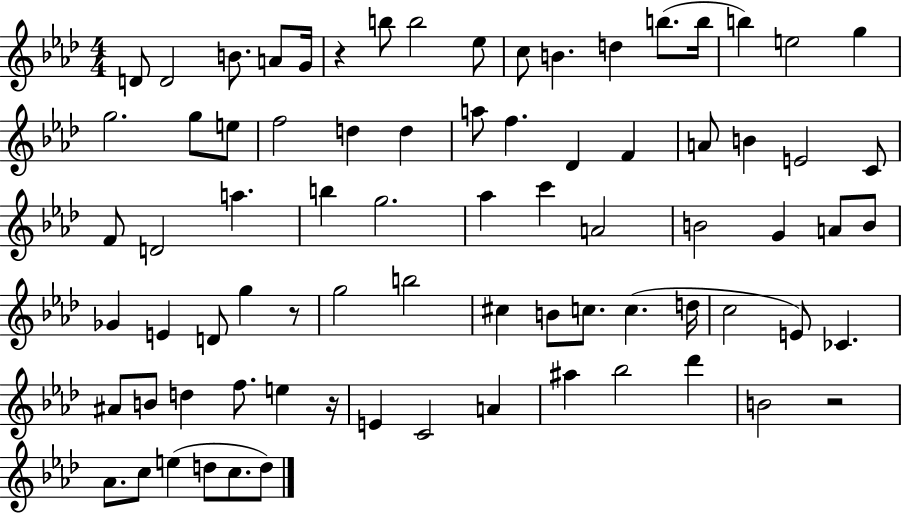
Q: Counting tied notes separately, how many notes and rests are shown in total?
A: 78